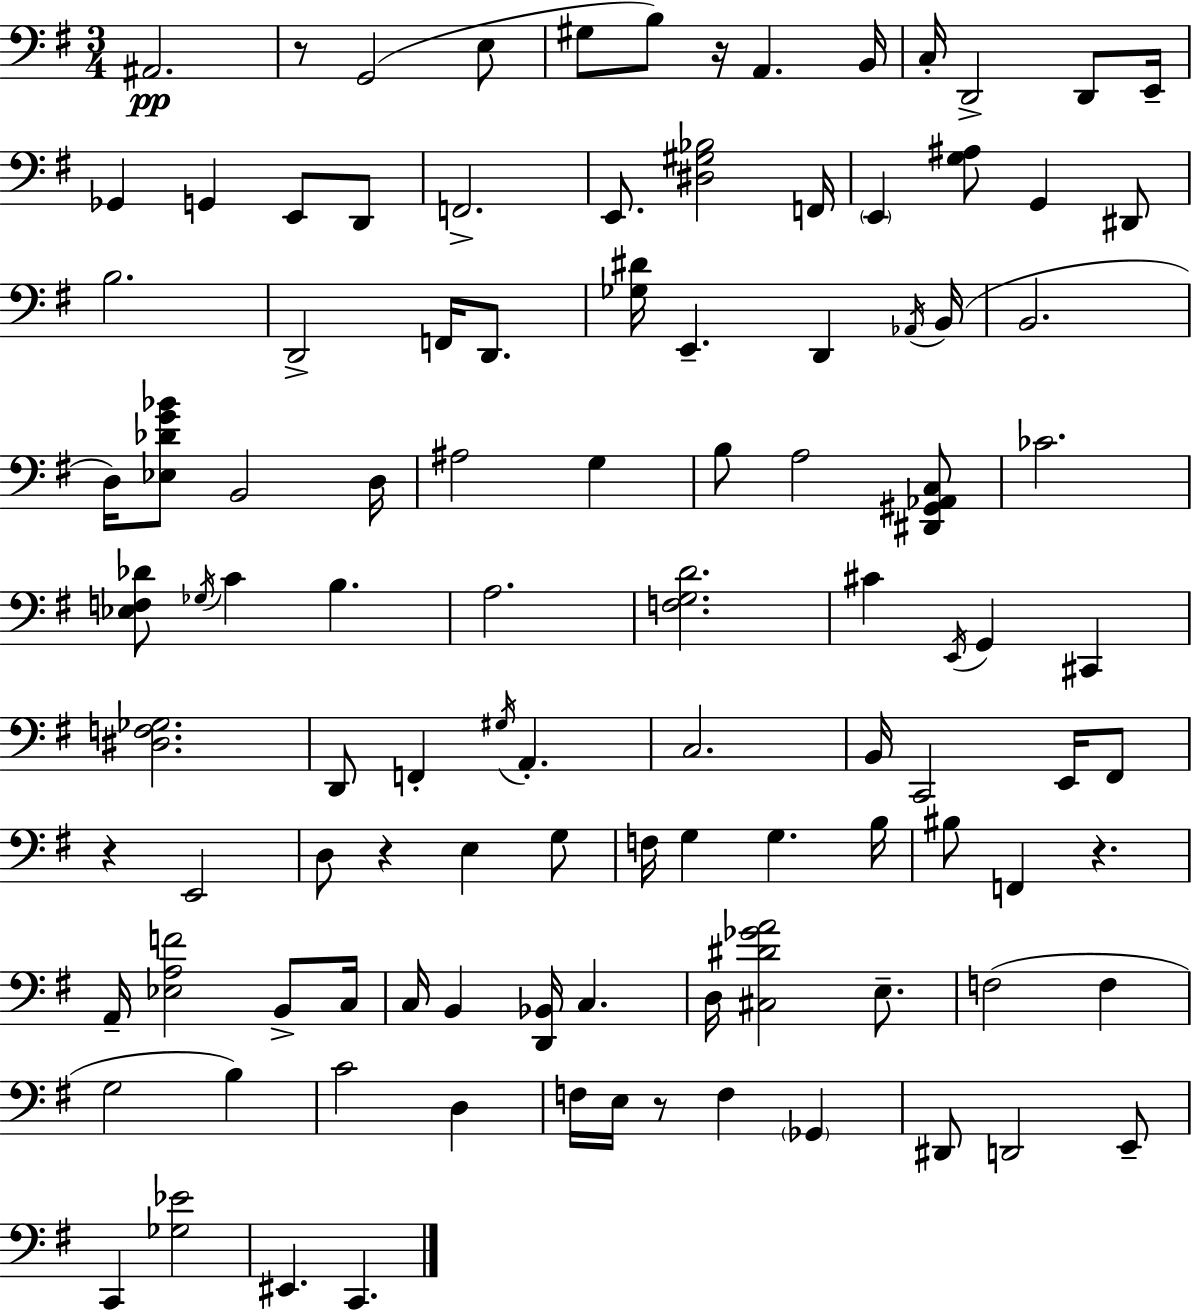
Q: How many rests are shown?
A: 6